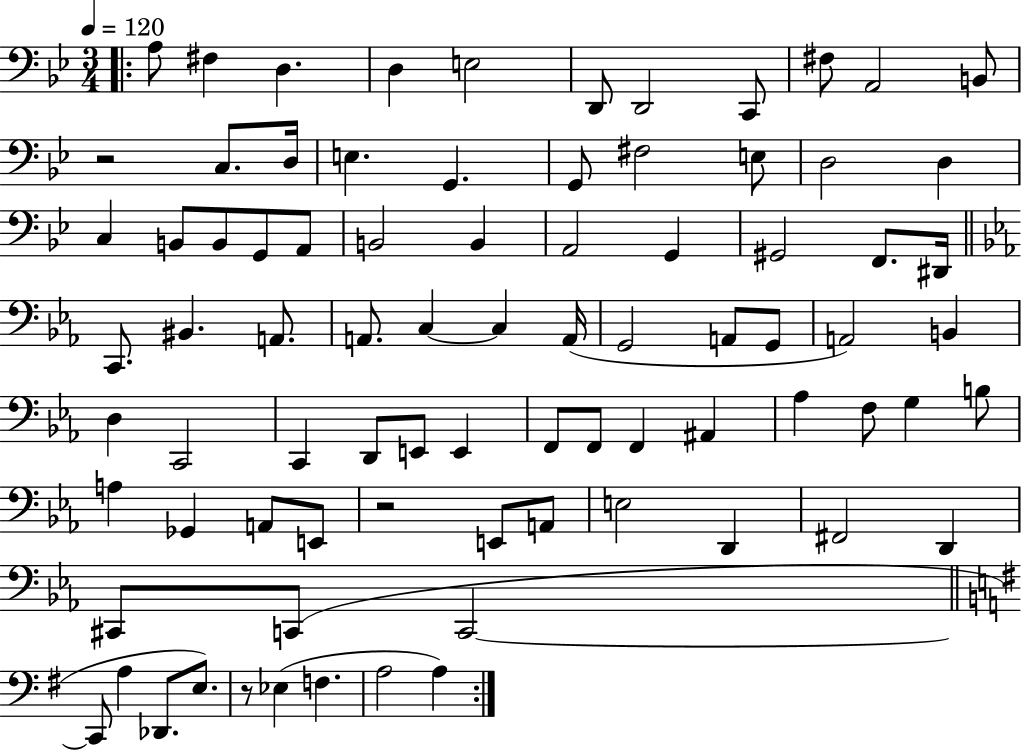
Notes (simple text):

A3/e F#3/q D3/q. D3/q E3/h D2/e D2/h C2/e F#3/e A2/h B2/e R/h C3/e. D3/s E3/q. G2/q. G2/e F#3/h E3/e D3/h D3/q C3/q B2/e B2/e G2/e A2/e B2/h B2/q A2/h G2/q G#2/h F2/e. D#2/s C2/e. B#2/q. A2/e. A2/e. C3/q C3/q A2/s G2/h A2/e G2/e A2/h B2/q D3/q C2/h C2/q D2/e E2/e E2/q F2/e F2/e F2/q A#2/q Ab3/q F3/e G3/q B3/e A3/q Gb2/q A2/e E2/e R/h E2/e A2/e E3/h D2/q F#2/h D2/q C#2/e C2/e C2/h C2/e A3/q Db2/e. E3/e. R/e Eb3/q F3/q. A3/h A3/q